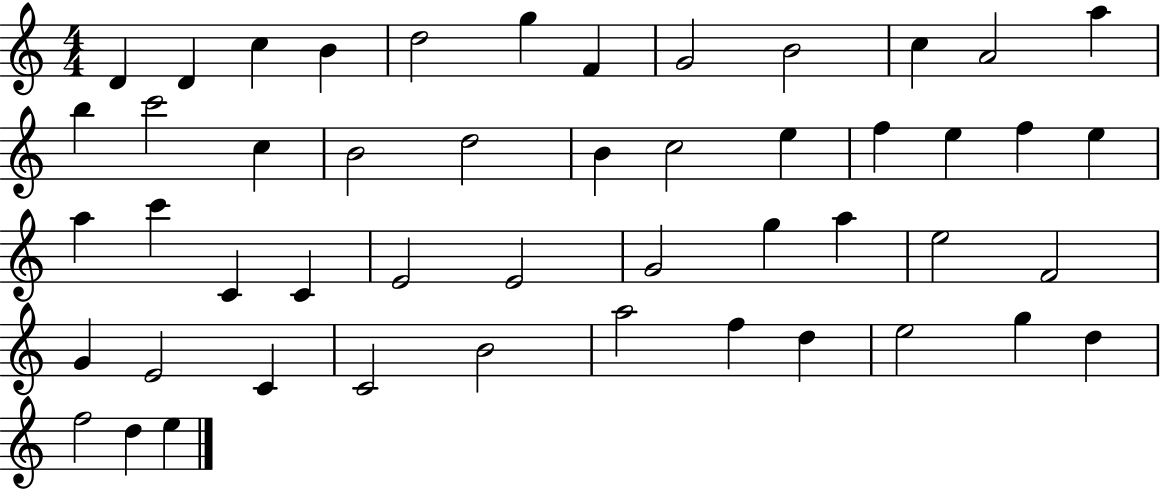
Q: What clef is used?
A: treble